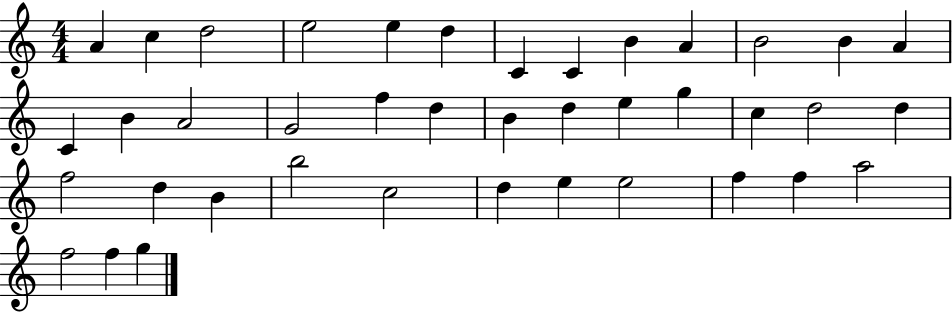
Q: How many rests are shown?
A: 0